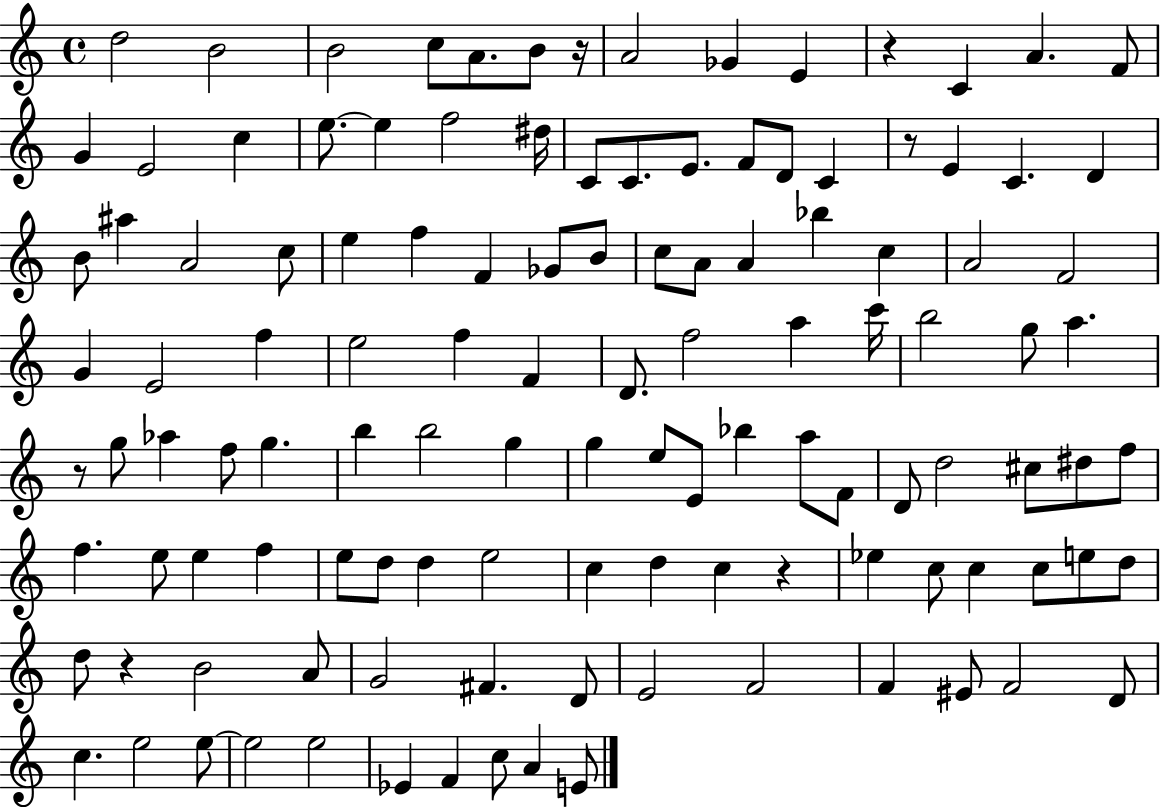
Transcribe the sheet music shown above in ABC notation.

X:1
T:
M:C
L:1/8
K:C
d4 B4 | B4 c A3/2 B z/2 | A4 _G2 E2 | z2 C2 A3 F |
G2 E4 c2 | e3/2- e2 f4 ^d/2 | C C3/2 E3/2 F D C2 | z E2 C3 D2 |
B ^a2 =A4 c | e2 f2 F2 _G B | c A A2 _b2 c2 | A4 F4 |
G2 E4 f2 | e4 f2 F2 | D3/2 f4 a2 c'/2 | b4 g a3 |
z g _a2 f g3 | b2 b4 g2 | g2 e E _b2 a F | D d4 ^c ^d f |
f3 e e2 f2 | e d d2 e4 | c2 d2 c2 z2 | _e2 c c2 c =e d |
d z2 B4 A | G4 ^F3 D | E4 F4 | F2 ^E F4 D |
c3 e4 e- | e4 e4 | _E2 F2 c A2 =E |]